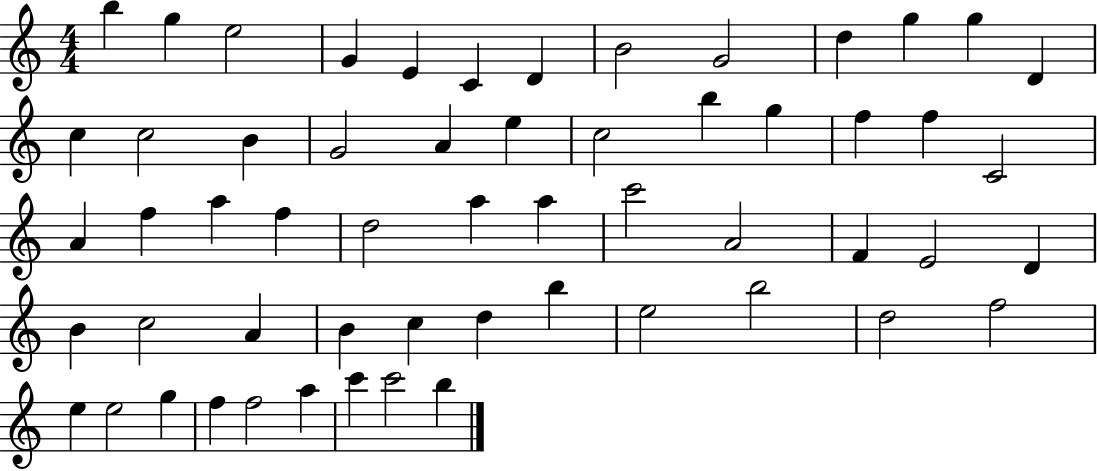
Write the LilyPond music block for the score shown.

{
  \clef treble
  \numericTimeSignature
  \time 4/4
  \key c \major
  b''4 g''4 e''2 | g'4 e'4 c'4 d'4 | b'2 g'2 | d''4 g''4 g''4 d'4 | \break c''4 c''2 b'4 | g'2 a'4 e''4 | c''2 b''4 g''4 | f''4 f''4 c'2 | \break a'4 f''4 a''4 f''4 | d''2 a''4 a''4 | c'''2 a'2 | f'4 e'2 d'4 | \break b'4 c''2 a'4 | b'4 c''4 d''4 b''4 | e''2 b''2 | d''2 f''2 | \break e''4 e''2 g''4 | f''4 f''2 a''4 | c'''4 c'''2 b''4 | \bar "|."
}